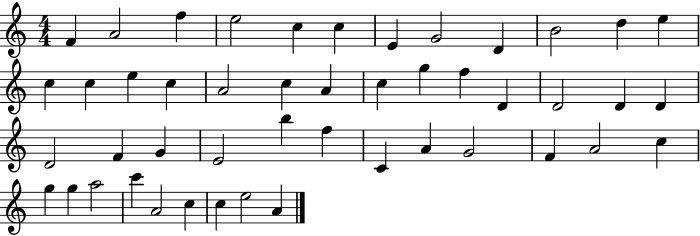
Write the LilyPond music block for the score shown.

{
  \clef treble
  \numericTimeSignature
  \time 4/4
  \key c \major
  f'4 a'2 f''4 | e''2 c''4 c''4 | e'4 g'2 d'4 | b'2 d''4 e''4 | \break c''4 c''4 e''4 c''4 | a'2 c''4 a'4 | c''4 g''4 f''4 d'4 | d'2 d'4 d'4 | \break d'2 f'4 g'4 | e'2 b''4 f''4 | c'4 a'4 g'2 | f'4 a'2 c''4 | \break g''4 g''4 a''2 | c'''4 a'2 c''4 | c''4 e''2 a'4 | \bar "|."
}